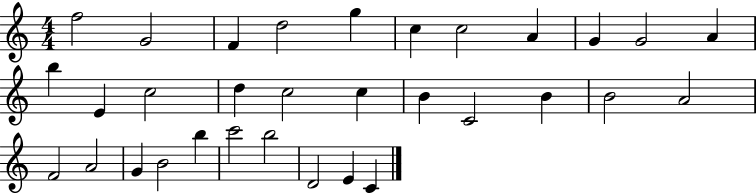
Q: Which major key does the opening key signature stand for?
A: C major